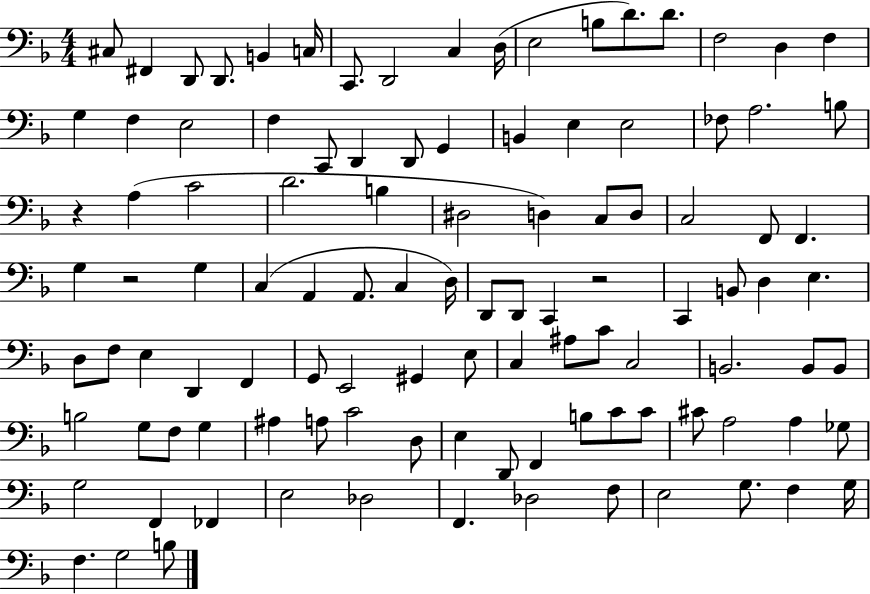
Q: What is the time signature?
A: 4/4